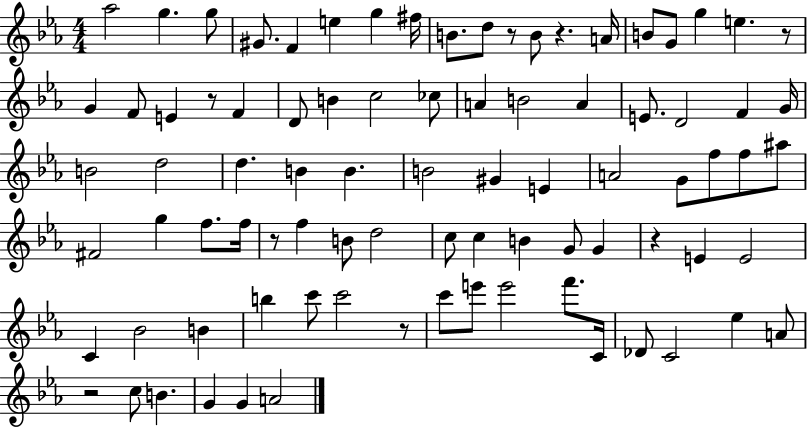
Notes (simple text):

Ab5/h G5/q. G5/e G#4/e. F4/q E5/q G5/q F#5/s B4/e. D5/e R/e B4/e R/q. A4/s B4/e G4/e G5/q E5/q. R/e G4/q F4/e E4/q R/e F4/q D4/e B4/q C5/h Cb5/e A4/q B4/h A4/q E4/e. D4/h F4/q G4/s B4/h D5/h D5/q. B4/q B4/q. B4/h G#4/q E4/q A4/h G4/e F5/e F5/e A#5/e F#4/h G5/q F5/e. F5/s R/e F5/q B4/e D5/h C5/e C5/q B4/q G4/e G4/q R/q E4/q E4/h C4/q Bb4/h B4/q B5/q C6/e C6/h R/e C6/e E6/e E6/h F6/e. C4/s Db4/e C4/h Eb5/q A4/e R/h C5/e B4/q. G4/q G4/q A4/h